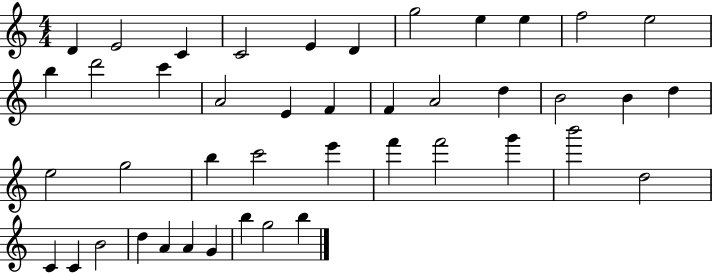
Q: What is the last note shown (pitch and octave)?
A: B5